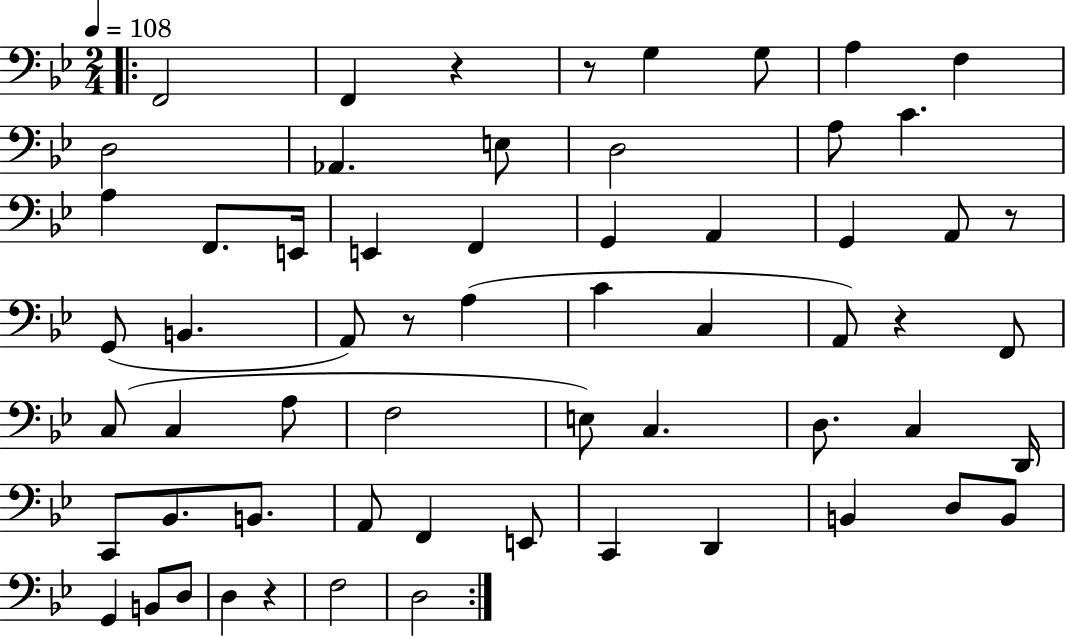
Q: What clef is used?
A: bass